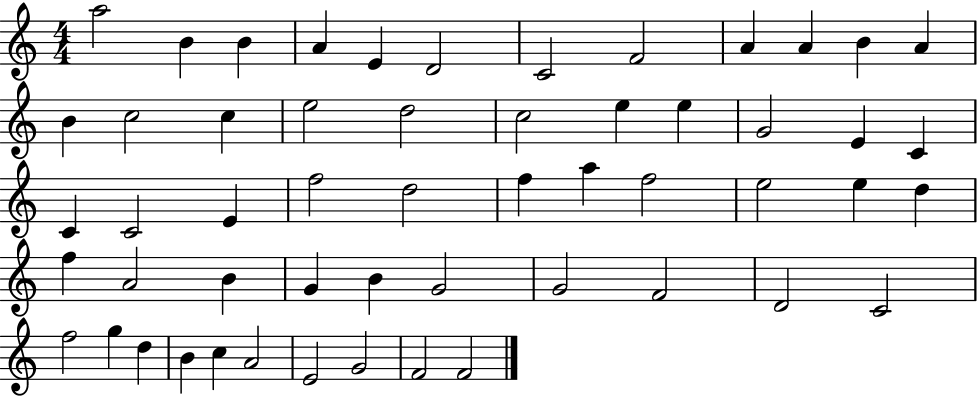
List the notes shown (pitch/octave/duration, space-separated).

A5/h B4/q B4/q A4/q E4/q D4/h C4/h F4/h A4/q A4/q B4/q A4/q B4/q C5/h C5/q E5/h D5/h C5/h E5/q E5/q G4/h E4/q C4/q C4/q C4/h E4/q F5/h D5/h F5/q A5/q F5/h E5/h E5/q D5/q F5/q A4/h B4/q G4/q B4/q G4/h G4/h F4/h D4/h C4/h F5/h G5/q D5/q B4/q C5/q A4/h E4/h G4/h F4/h F4/h